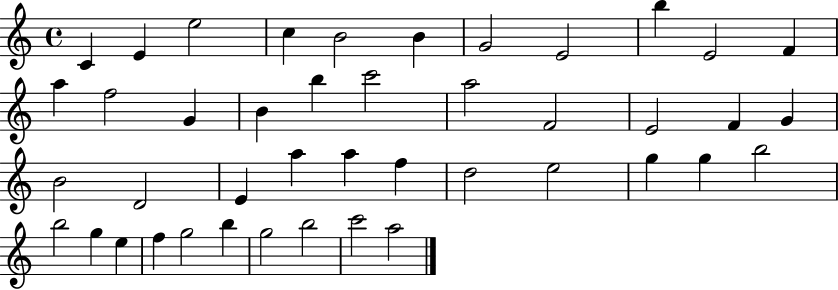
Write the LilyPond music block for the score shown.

{
  \clef treble
  \time 4/4
  \defaultTimeSignature
  \key c \major
  c'4 e'4 e''2 | c''4 b'2 b'4 | g'2 e'2 | b''4 e'2 f'4 | \break a''4 f''2 g'4 | b'4 b''4 c'''2 | a''2 f'2 | e'2 f'4 g'4 | \break b'2 d'2 | e'4 a''4 a''4 f''4 | d''2 e''2 | g''4 g''4 b''2 | \break b''2 g''4 e''4 | f''4 g''2 b''4 | g''2 b''2 | c'''2 a''2 | \break \bar "|."
}